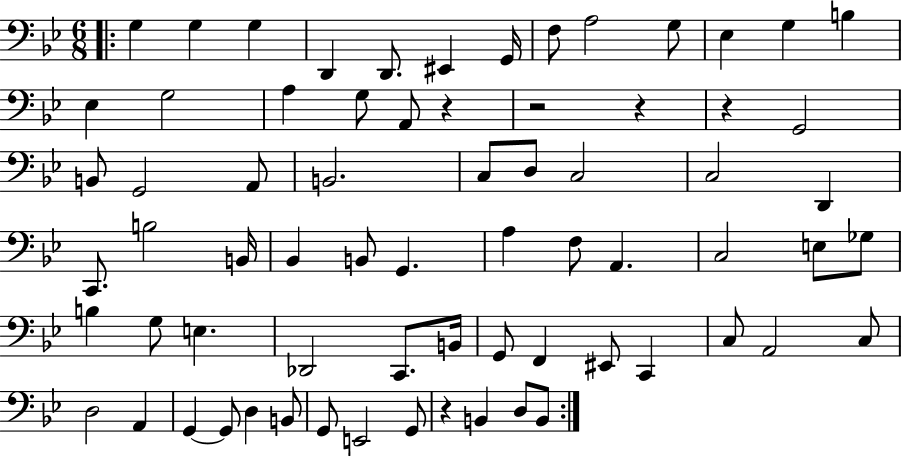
{
  \clef bass
  \numericTimeSignature
  \time 6/8
  \key bes \major
  \repeat volta 2 { \bar ".|:" g4 g4 g4 | d,4 d,8. eis,4 g,16 | f8 a2 g8 | ees4 g4 b4 | \break ees4 g2 | a4 g8 a,8 r4 | r2 r4 | r4 g,2 | \break b,8 g,2 a,8 | b,2. | c8 d8 c2 | c2 d,4 | \break c,8. b2 b,16 | bes,4 b,8 g,4. | a4 f8 a,4. | c2 e8 ges8 | \break b4 g8 e4. | des,2 c,8. b,16 | g,8 f,4 eis,8 c,4 | c8 a,2 c8 | \break d2 a,4 | g,4~ g,8 d4 b,8 | g,8 e,2 g,8 | r4 b,4 d8 b,8 | \break }
}